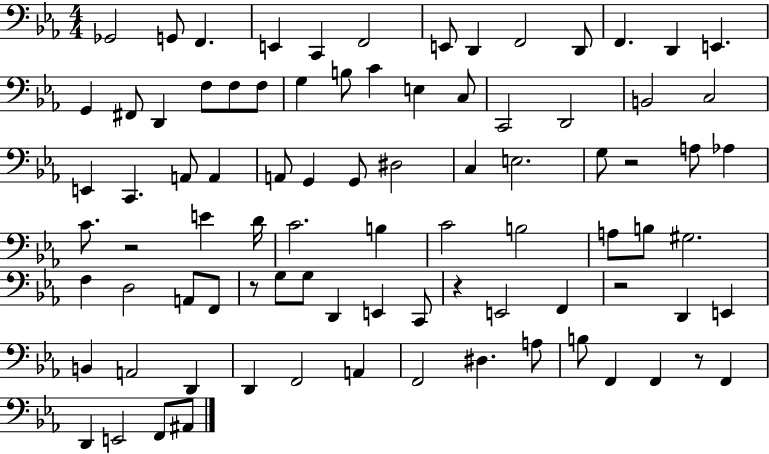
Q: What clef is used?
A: bass